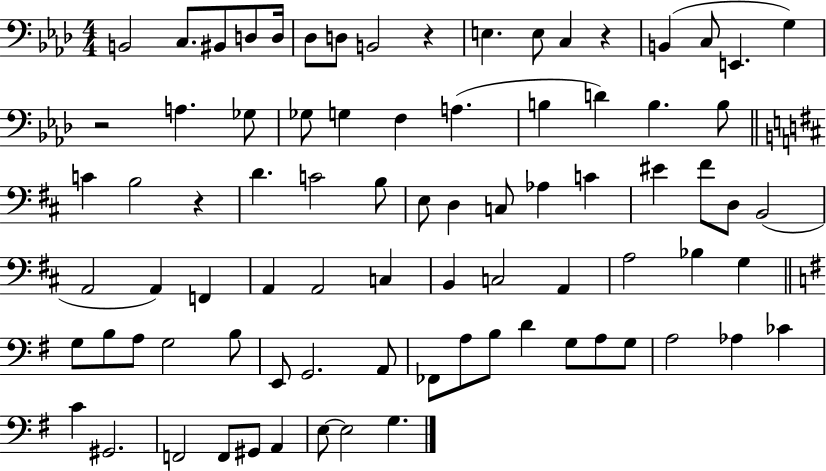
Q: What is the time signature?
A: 4/4